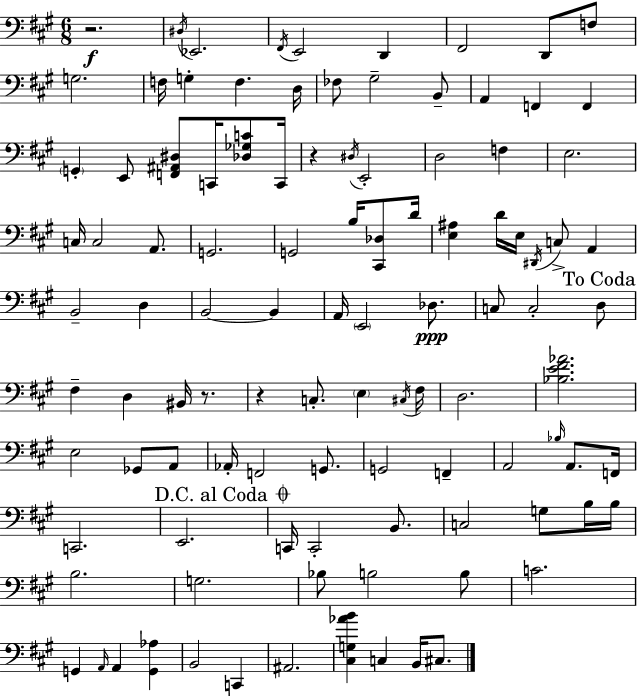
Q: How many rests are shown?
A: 4